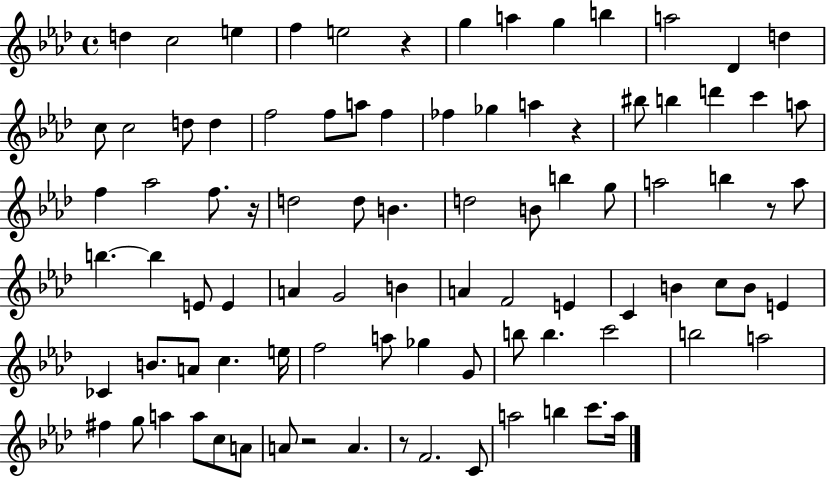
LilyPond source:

{
  \clef treble
  \time 4/4
  \defaultTimeSignature
  \key aes \major
  d''4 c''2 e''4 | f''4 e''2 r4 | g''4 a''4 g''4 b''4 | a''2 des'4 d''4 | \break c''8 c''2 d''8 d''4 | f''2 f''8 a''8 f''4 | fes''4 ges''4 a''4 r4 | bis''8 b''4 d'''4 c'''4 a''8 | \break f''4 aes''2 f''8. r16 | d''2 d''8 b'4. | d''2 b'8 b''4 g''8 | a''2 b''4 r8 a''8 | \break b''4.~ b''4 e'8 e'4 | a'4 g'2 b'4 | a'4 f'2 e'4 | c'4 b'4 c''8 b'8 e'4 | \break ces'4 b'8. a'8 c''4. e''16 | f''2 a''8 ges''4 g'8 | b''8 b''4. c'''2 | b''2 a''2 | \break fis''4 g''8 a''4 a''8 c''8 a'8 | a'8 r2 a'4. | r8 f'2. c'8 | a''2 b''4 c'''8. a''16 | \break \bar "|."
}